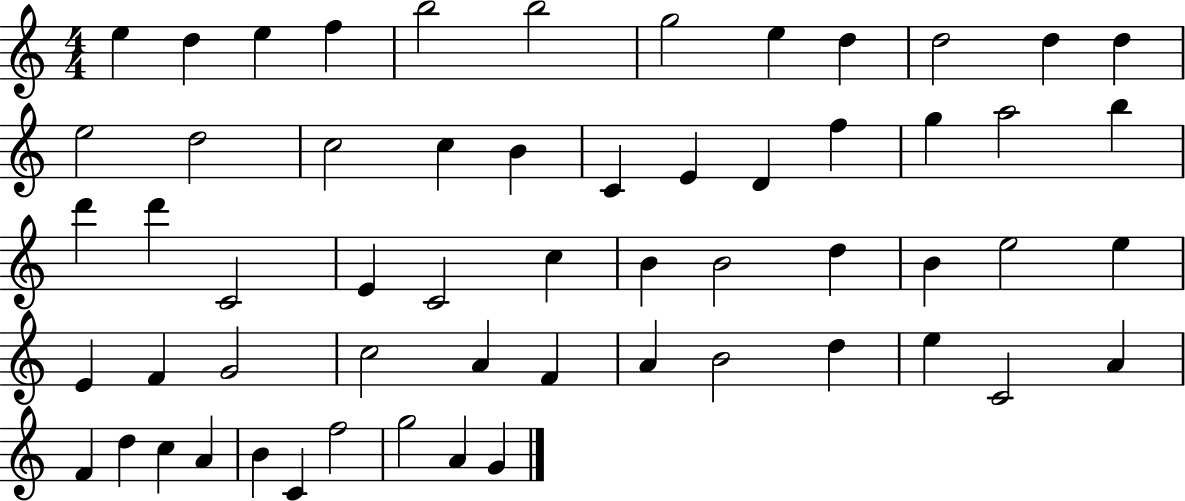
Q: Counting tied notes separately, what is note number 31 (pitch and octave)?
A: B4